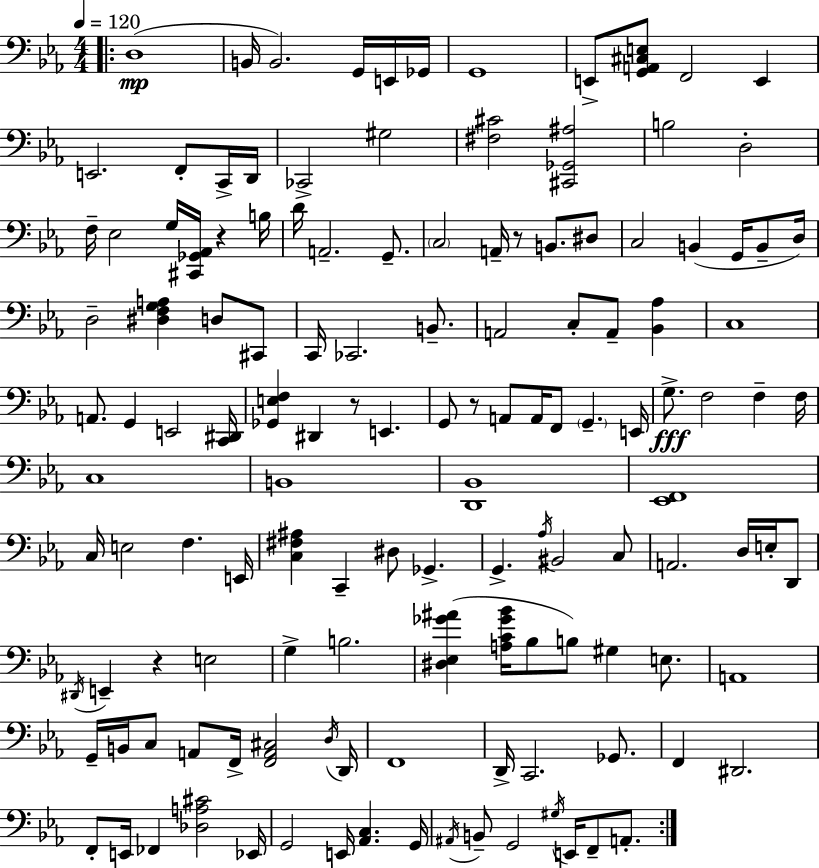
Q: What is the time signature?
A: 4/4